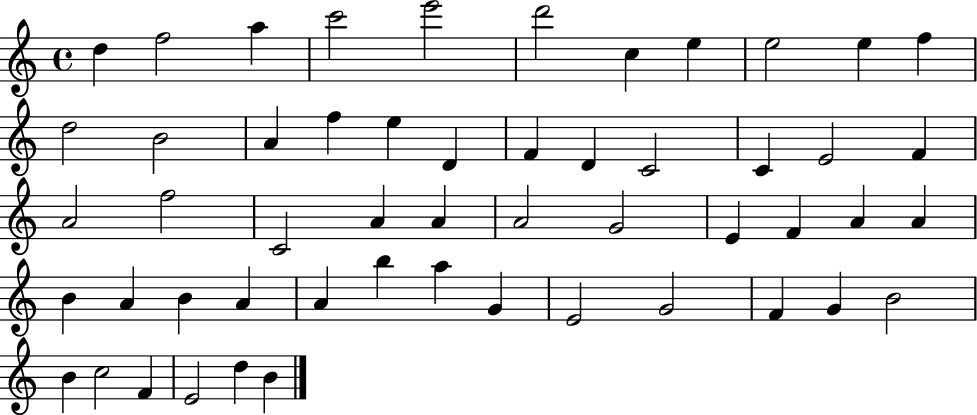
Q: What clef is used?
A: treble